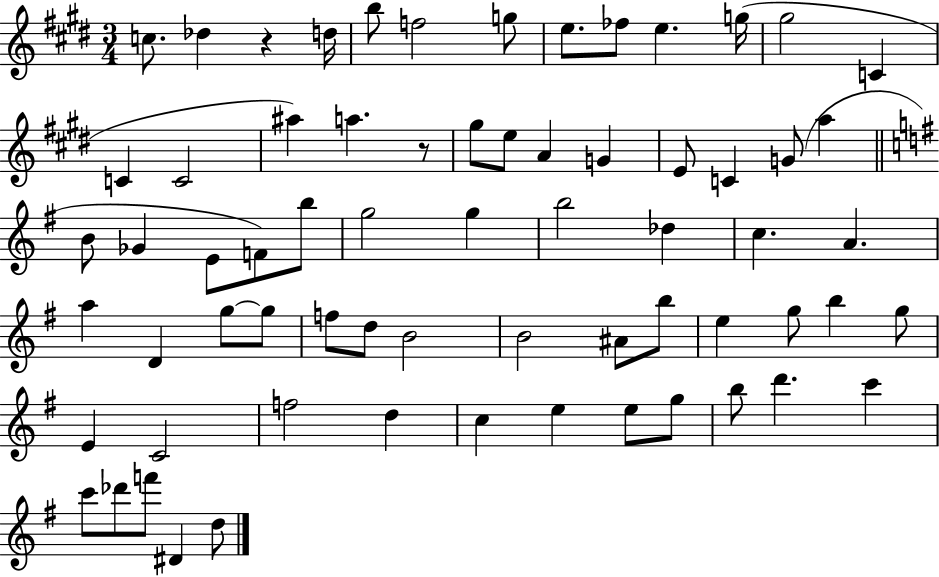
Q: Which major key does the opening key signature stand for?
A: E major